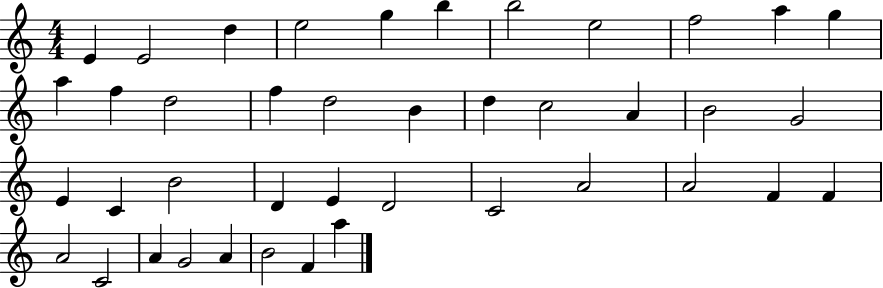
{
  \clef treble
  \numericTimeSignature
  \time 4/4
  \key c \major
  e'4 e'2 d''4 | e''2 g''4 b''4 | b''2 e''2 | f''2 a''4 g''4 | \break a''4 f''4 d''2 | f''4 d''2 b'4 | d''4 c''2 a'4 | b'2 g'2 | \break e'4 c'4 b'2 | d'4 e'4 d'2 | c'2 a'2 | a'2 f'4 f'4 | \break a'2 c'2 | a'4 g'2 a'4 | b'2 f'4 a''4 | \bar "|."
}